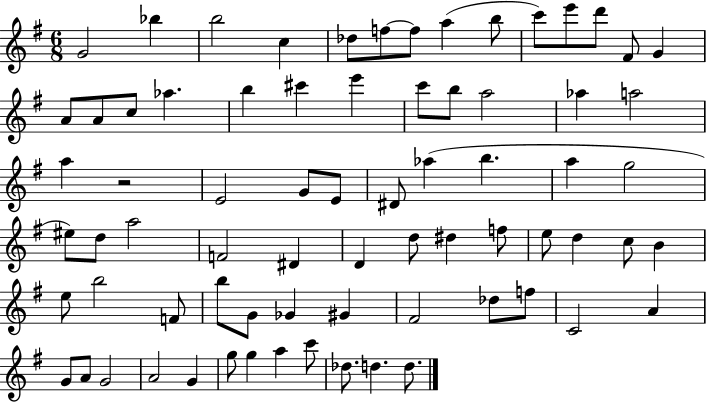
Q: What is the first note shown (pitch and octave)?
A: G4